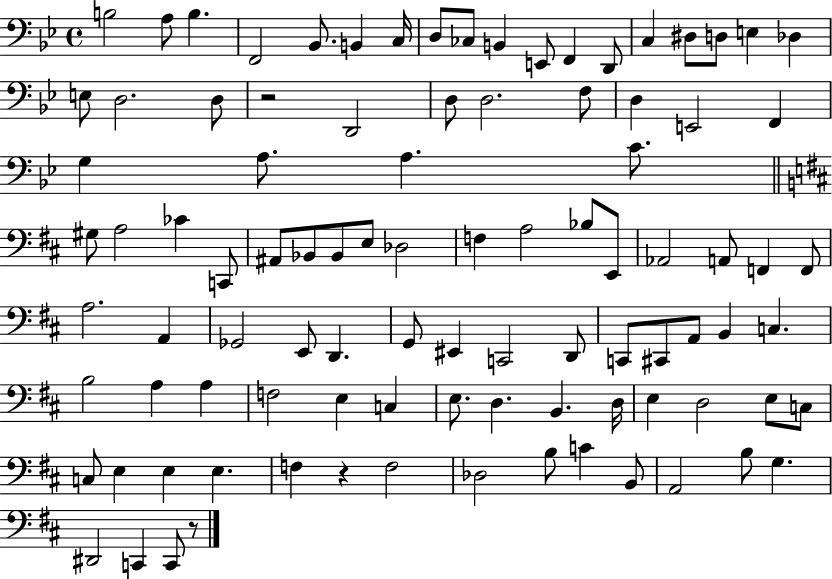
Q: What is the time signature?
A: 4/4